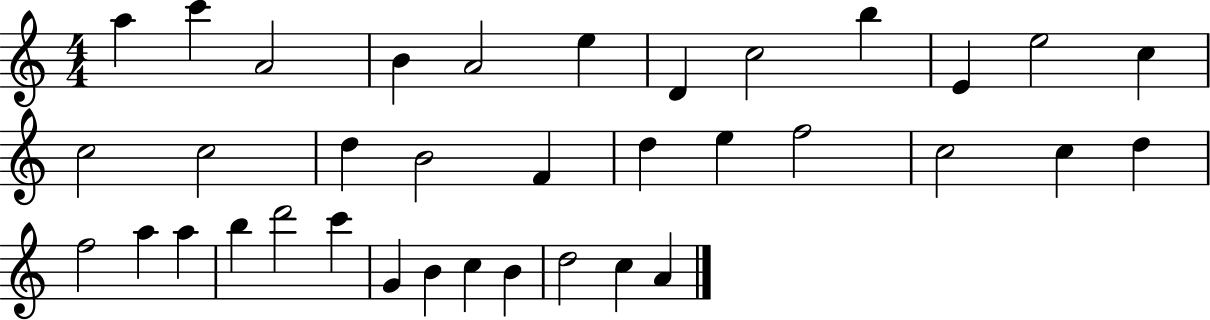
A5/q C6/q A4/h B4/q A4/h E5/q D4/q C5/h B5/q E4/q E5/h C5/q C5/h C5/h D5/q B4/h F4/q D5/q E5/q F5/h C5/h C5/q D5/q F5/h A5/q A5/q B5/q D6/h C6/q G4/q B4/q C5/q B4/q D5/h C5/q A4/q